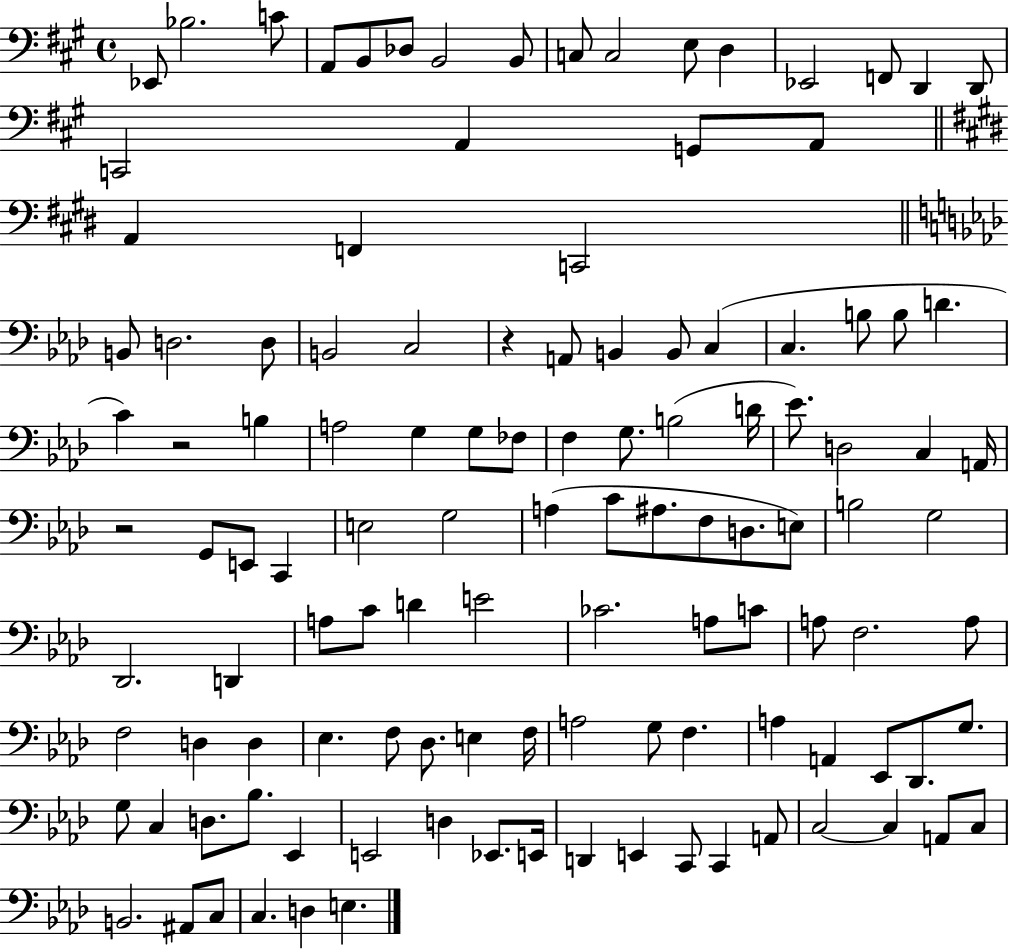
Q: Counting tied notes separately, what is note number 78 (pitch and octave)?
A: D3